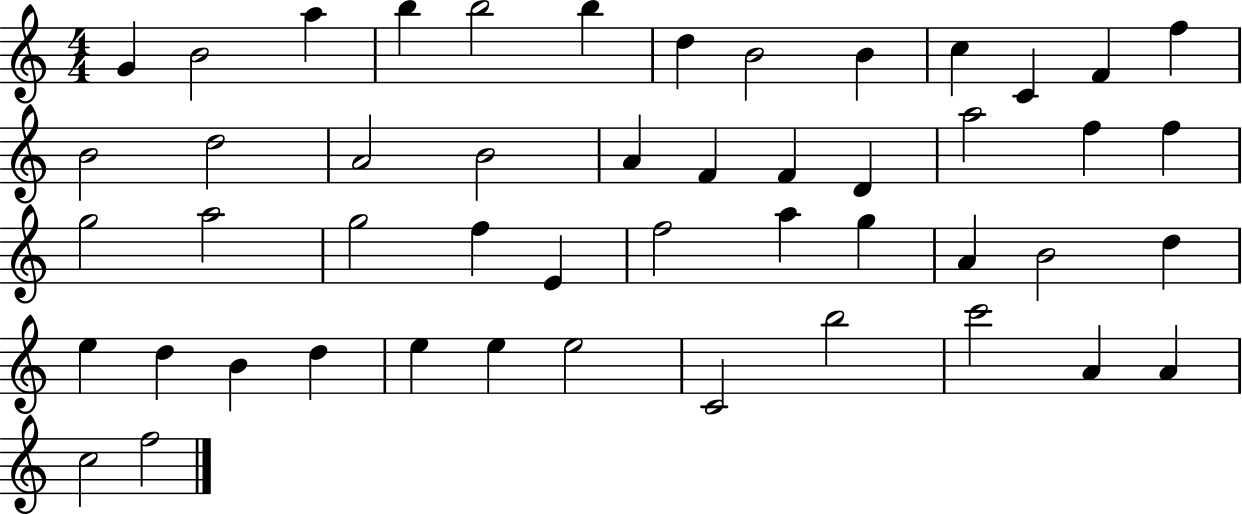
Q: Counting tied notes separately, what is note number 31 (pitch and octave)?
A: A5